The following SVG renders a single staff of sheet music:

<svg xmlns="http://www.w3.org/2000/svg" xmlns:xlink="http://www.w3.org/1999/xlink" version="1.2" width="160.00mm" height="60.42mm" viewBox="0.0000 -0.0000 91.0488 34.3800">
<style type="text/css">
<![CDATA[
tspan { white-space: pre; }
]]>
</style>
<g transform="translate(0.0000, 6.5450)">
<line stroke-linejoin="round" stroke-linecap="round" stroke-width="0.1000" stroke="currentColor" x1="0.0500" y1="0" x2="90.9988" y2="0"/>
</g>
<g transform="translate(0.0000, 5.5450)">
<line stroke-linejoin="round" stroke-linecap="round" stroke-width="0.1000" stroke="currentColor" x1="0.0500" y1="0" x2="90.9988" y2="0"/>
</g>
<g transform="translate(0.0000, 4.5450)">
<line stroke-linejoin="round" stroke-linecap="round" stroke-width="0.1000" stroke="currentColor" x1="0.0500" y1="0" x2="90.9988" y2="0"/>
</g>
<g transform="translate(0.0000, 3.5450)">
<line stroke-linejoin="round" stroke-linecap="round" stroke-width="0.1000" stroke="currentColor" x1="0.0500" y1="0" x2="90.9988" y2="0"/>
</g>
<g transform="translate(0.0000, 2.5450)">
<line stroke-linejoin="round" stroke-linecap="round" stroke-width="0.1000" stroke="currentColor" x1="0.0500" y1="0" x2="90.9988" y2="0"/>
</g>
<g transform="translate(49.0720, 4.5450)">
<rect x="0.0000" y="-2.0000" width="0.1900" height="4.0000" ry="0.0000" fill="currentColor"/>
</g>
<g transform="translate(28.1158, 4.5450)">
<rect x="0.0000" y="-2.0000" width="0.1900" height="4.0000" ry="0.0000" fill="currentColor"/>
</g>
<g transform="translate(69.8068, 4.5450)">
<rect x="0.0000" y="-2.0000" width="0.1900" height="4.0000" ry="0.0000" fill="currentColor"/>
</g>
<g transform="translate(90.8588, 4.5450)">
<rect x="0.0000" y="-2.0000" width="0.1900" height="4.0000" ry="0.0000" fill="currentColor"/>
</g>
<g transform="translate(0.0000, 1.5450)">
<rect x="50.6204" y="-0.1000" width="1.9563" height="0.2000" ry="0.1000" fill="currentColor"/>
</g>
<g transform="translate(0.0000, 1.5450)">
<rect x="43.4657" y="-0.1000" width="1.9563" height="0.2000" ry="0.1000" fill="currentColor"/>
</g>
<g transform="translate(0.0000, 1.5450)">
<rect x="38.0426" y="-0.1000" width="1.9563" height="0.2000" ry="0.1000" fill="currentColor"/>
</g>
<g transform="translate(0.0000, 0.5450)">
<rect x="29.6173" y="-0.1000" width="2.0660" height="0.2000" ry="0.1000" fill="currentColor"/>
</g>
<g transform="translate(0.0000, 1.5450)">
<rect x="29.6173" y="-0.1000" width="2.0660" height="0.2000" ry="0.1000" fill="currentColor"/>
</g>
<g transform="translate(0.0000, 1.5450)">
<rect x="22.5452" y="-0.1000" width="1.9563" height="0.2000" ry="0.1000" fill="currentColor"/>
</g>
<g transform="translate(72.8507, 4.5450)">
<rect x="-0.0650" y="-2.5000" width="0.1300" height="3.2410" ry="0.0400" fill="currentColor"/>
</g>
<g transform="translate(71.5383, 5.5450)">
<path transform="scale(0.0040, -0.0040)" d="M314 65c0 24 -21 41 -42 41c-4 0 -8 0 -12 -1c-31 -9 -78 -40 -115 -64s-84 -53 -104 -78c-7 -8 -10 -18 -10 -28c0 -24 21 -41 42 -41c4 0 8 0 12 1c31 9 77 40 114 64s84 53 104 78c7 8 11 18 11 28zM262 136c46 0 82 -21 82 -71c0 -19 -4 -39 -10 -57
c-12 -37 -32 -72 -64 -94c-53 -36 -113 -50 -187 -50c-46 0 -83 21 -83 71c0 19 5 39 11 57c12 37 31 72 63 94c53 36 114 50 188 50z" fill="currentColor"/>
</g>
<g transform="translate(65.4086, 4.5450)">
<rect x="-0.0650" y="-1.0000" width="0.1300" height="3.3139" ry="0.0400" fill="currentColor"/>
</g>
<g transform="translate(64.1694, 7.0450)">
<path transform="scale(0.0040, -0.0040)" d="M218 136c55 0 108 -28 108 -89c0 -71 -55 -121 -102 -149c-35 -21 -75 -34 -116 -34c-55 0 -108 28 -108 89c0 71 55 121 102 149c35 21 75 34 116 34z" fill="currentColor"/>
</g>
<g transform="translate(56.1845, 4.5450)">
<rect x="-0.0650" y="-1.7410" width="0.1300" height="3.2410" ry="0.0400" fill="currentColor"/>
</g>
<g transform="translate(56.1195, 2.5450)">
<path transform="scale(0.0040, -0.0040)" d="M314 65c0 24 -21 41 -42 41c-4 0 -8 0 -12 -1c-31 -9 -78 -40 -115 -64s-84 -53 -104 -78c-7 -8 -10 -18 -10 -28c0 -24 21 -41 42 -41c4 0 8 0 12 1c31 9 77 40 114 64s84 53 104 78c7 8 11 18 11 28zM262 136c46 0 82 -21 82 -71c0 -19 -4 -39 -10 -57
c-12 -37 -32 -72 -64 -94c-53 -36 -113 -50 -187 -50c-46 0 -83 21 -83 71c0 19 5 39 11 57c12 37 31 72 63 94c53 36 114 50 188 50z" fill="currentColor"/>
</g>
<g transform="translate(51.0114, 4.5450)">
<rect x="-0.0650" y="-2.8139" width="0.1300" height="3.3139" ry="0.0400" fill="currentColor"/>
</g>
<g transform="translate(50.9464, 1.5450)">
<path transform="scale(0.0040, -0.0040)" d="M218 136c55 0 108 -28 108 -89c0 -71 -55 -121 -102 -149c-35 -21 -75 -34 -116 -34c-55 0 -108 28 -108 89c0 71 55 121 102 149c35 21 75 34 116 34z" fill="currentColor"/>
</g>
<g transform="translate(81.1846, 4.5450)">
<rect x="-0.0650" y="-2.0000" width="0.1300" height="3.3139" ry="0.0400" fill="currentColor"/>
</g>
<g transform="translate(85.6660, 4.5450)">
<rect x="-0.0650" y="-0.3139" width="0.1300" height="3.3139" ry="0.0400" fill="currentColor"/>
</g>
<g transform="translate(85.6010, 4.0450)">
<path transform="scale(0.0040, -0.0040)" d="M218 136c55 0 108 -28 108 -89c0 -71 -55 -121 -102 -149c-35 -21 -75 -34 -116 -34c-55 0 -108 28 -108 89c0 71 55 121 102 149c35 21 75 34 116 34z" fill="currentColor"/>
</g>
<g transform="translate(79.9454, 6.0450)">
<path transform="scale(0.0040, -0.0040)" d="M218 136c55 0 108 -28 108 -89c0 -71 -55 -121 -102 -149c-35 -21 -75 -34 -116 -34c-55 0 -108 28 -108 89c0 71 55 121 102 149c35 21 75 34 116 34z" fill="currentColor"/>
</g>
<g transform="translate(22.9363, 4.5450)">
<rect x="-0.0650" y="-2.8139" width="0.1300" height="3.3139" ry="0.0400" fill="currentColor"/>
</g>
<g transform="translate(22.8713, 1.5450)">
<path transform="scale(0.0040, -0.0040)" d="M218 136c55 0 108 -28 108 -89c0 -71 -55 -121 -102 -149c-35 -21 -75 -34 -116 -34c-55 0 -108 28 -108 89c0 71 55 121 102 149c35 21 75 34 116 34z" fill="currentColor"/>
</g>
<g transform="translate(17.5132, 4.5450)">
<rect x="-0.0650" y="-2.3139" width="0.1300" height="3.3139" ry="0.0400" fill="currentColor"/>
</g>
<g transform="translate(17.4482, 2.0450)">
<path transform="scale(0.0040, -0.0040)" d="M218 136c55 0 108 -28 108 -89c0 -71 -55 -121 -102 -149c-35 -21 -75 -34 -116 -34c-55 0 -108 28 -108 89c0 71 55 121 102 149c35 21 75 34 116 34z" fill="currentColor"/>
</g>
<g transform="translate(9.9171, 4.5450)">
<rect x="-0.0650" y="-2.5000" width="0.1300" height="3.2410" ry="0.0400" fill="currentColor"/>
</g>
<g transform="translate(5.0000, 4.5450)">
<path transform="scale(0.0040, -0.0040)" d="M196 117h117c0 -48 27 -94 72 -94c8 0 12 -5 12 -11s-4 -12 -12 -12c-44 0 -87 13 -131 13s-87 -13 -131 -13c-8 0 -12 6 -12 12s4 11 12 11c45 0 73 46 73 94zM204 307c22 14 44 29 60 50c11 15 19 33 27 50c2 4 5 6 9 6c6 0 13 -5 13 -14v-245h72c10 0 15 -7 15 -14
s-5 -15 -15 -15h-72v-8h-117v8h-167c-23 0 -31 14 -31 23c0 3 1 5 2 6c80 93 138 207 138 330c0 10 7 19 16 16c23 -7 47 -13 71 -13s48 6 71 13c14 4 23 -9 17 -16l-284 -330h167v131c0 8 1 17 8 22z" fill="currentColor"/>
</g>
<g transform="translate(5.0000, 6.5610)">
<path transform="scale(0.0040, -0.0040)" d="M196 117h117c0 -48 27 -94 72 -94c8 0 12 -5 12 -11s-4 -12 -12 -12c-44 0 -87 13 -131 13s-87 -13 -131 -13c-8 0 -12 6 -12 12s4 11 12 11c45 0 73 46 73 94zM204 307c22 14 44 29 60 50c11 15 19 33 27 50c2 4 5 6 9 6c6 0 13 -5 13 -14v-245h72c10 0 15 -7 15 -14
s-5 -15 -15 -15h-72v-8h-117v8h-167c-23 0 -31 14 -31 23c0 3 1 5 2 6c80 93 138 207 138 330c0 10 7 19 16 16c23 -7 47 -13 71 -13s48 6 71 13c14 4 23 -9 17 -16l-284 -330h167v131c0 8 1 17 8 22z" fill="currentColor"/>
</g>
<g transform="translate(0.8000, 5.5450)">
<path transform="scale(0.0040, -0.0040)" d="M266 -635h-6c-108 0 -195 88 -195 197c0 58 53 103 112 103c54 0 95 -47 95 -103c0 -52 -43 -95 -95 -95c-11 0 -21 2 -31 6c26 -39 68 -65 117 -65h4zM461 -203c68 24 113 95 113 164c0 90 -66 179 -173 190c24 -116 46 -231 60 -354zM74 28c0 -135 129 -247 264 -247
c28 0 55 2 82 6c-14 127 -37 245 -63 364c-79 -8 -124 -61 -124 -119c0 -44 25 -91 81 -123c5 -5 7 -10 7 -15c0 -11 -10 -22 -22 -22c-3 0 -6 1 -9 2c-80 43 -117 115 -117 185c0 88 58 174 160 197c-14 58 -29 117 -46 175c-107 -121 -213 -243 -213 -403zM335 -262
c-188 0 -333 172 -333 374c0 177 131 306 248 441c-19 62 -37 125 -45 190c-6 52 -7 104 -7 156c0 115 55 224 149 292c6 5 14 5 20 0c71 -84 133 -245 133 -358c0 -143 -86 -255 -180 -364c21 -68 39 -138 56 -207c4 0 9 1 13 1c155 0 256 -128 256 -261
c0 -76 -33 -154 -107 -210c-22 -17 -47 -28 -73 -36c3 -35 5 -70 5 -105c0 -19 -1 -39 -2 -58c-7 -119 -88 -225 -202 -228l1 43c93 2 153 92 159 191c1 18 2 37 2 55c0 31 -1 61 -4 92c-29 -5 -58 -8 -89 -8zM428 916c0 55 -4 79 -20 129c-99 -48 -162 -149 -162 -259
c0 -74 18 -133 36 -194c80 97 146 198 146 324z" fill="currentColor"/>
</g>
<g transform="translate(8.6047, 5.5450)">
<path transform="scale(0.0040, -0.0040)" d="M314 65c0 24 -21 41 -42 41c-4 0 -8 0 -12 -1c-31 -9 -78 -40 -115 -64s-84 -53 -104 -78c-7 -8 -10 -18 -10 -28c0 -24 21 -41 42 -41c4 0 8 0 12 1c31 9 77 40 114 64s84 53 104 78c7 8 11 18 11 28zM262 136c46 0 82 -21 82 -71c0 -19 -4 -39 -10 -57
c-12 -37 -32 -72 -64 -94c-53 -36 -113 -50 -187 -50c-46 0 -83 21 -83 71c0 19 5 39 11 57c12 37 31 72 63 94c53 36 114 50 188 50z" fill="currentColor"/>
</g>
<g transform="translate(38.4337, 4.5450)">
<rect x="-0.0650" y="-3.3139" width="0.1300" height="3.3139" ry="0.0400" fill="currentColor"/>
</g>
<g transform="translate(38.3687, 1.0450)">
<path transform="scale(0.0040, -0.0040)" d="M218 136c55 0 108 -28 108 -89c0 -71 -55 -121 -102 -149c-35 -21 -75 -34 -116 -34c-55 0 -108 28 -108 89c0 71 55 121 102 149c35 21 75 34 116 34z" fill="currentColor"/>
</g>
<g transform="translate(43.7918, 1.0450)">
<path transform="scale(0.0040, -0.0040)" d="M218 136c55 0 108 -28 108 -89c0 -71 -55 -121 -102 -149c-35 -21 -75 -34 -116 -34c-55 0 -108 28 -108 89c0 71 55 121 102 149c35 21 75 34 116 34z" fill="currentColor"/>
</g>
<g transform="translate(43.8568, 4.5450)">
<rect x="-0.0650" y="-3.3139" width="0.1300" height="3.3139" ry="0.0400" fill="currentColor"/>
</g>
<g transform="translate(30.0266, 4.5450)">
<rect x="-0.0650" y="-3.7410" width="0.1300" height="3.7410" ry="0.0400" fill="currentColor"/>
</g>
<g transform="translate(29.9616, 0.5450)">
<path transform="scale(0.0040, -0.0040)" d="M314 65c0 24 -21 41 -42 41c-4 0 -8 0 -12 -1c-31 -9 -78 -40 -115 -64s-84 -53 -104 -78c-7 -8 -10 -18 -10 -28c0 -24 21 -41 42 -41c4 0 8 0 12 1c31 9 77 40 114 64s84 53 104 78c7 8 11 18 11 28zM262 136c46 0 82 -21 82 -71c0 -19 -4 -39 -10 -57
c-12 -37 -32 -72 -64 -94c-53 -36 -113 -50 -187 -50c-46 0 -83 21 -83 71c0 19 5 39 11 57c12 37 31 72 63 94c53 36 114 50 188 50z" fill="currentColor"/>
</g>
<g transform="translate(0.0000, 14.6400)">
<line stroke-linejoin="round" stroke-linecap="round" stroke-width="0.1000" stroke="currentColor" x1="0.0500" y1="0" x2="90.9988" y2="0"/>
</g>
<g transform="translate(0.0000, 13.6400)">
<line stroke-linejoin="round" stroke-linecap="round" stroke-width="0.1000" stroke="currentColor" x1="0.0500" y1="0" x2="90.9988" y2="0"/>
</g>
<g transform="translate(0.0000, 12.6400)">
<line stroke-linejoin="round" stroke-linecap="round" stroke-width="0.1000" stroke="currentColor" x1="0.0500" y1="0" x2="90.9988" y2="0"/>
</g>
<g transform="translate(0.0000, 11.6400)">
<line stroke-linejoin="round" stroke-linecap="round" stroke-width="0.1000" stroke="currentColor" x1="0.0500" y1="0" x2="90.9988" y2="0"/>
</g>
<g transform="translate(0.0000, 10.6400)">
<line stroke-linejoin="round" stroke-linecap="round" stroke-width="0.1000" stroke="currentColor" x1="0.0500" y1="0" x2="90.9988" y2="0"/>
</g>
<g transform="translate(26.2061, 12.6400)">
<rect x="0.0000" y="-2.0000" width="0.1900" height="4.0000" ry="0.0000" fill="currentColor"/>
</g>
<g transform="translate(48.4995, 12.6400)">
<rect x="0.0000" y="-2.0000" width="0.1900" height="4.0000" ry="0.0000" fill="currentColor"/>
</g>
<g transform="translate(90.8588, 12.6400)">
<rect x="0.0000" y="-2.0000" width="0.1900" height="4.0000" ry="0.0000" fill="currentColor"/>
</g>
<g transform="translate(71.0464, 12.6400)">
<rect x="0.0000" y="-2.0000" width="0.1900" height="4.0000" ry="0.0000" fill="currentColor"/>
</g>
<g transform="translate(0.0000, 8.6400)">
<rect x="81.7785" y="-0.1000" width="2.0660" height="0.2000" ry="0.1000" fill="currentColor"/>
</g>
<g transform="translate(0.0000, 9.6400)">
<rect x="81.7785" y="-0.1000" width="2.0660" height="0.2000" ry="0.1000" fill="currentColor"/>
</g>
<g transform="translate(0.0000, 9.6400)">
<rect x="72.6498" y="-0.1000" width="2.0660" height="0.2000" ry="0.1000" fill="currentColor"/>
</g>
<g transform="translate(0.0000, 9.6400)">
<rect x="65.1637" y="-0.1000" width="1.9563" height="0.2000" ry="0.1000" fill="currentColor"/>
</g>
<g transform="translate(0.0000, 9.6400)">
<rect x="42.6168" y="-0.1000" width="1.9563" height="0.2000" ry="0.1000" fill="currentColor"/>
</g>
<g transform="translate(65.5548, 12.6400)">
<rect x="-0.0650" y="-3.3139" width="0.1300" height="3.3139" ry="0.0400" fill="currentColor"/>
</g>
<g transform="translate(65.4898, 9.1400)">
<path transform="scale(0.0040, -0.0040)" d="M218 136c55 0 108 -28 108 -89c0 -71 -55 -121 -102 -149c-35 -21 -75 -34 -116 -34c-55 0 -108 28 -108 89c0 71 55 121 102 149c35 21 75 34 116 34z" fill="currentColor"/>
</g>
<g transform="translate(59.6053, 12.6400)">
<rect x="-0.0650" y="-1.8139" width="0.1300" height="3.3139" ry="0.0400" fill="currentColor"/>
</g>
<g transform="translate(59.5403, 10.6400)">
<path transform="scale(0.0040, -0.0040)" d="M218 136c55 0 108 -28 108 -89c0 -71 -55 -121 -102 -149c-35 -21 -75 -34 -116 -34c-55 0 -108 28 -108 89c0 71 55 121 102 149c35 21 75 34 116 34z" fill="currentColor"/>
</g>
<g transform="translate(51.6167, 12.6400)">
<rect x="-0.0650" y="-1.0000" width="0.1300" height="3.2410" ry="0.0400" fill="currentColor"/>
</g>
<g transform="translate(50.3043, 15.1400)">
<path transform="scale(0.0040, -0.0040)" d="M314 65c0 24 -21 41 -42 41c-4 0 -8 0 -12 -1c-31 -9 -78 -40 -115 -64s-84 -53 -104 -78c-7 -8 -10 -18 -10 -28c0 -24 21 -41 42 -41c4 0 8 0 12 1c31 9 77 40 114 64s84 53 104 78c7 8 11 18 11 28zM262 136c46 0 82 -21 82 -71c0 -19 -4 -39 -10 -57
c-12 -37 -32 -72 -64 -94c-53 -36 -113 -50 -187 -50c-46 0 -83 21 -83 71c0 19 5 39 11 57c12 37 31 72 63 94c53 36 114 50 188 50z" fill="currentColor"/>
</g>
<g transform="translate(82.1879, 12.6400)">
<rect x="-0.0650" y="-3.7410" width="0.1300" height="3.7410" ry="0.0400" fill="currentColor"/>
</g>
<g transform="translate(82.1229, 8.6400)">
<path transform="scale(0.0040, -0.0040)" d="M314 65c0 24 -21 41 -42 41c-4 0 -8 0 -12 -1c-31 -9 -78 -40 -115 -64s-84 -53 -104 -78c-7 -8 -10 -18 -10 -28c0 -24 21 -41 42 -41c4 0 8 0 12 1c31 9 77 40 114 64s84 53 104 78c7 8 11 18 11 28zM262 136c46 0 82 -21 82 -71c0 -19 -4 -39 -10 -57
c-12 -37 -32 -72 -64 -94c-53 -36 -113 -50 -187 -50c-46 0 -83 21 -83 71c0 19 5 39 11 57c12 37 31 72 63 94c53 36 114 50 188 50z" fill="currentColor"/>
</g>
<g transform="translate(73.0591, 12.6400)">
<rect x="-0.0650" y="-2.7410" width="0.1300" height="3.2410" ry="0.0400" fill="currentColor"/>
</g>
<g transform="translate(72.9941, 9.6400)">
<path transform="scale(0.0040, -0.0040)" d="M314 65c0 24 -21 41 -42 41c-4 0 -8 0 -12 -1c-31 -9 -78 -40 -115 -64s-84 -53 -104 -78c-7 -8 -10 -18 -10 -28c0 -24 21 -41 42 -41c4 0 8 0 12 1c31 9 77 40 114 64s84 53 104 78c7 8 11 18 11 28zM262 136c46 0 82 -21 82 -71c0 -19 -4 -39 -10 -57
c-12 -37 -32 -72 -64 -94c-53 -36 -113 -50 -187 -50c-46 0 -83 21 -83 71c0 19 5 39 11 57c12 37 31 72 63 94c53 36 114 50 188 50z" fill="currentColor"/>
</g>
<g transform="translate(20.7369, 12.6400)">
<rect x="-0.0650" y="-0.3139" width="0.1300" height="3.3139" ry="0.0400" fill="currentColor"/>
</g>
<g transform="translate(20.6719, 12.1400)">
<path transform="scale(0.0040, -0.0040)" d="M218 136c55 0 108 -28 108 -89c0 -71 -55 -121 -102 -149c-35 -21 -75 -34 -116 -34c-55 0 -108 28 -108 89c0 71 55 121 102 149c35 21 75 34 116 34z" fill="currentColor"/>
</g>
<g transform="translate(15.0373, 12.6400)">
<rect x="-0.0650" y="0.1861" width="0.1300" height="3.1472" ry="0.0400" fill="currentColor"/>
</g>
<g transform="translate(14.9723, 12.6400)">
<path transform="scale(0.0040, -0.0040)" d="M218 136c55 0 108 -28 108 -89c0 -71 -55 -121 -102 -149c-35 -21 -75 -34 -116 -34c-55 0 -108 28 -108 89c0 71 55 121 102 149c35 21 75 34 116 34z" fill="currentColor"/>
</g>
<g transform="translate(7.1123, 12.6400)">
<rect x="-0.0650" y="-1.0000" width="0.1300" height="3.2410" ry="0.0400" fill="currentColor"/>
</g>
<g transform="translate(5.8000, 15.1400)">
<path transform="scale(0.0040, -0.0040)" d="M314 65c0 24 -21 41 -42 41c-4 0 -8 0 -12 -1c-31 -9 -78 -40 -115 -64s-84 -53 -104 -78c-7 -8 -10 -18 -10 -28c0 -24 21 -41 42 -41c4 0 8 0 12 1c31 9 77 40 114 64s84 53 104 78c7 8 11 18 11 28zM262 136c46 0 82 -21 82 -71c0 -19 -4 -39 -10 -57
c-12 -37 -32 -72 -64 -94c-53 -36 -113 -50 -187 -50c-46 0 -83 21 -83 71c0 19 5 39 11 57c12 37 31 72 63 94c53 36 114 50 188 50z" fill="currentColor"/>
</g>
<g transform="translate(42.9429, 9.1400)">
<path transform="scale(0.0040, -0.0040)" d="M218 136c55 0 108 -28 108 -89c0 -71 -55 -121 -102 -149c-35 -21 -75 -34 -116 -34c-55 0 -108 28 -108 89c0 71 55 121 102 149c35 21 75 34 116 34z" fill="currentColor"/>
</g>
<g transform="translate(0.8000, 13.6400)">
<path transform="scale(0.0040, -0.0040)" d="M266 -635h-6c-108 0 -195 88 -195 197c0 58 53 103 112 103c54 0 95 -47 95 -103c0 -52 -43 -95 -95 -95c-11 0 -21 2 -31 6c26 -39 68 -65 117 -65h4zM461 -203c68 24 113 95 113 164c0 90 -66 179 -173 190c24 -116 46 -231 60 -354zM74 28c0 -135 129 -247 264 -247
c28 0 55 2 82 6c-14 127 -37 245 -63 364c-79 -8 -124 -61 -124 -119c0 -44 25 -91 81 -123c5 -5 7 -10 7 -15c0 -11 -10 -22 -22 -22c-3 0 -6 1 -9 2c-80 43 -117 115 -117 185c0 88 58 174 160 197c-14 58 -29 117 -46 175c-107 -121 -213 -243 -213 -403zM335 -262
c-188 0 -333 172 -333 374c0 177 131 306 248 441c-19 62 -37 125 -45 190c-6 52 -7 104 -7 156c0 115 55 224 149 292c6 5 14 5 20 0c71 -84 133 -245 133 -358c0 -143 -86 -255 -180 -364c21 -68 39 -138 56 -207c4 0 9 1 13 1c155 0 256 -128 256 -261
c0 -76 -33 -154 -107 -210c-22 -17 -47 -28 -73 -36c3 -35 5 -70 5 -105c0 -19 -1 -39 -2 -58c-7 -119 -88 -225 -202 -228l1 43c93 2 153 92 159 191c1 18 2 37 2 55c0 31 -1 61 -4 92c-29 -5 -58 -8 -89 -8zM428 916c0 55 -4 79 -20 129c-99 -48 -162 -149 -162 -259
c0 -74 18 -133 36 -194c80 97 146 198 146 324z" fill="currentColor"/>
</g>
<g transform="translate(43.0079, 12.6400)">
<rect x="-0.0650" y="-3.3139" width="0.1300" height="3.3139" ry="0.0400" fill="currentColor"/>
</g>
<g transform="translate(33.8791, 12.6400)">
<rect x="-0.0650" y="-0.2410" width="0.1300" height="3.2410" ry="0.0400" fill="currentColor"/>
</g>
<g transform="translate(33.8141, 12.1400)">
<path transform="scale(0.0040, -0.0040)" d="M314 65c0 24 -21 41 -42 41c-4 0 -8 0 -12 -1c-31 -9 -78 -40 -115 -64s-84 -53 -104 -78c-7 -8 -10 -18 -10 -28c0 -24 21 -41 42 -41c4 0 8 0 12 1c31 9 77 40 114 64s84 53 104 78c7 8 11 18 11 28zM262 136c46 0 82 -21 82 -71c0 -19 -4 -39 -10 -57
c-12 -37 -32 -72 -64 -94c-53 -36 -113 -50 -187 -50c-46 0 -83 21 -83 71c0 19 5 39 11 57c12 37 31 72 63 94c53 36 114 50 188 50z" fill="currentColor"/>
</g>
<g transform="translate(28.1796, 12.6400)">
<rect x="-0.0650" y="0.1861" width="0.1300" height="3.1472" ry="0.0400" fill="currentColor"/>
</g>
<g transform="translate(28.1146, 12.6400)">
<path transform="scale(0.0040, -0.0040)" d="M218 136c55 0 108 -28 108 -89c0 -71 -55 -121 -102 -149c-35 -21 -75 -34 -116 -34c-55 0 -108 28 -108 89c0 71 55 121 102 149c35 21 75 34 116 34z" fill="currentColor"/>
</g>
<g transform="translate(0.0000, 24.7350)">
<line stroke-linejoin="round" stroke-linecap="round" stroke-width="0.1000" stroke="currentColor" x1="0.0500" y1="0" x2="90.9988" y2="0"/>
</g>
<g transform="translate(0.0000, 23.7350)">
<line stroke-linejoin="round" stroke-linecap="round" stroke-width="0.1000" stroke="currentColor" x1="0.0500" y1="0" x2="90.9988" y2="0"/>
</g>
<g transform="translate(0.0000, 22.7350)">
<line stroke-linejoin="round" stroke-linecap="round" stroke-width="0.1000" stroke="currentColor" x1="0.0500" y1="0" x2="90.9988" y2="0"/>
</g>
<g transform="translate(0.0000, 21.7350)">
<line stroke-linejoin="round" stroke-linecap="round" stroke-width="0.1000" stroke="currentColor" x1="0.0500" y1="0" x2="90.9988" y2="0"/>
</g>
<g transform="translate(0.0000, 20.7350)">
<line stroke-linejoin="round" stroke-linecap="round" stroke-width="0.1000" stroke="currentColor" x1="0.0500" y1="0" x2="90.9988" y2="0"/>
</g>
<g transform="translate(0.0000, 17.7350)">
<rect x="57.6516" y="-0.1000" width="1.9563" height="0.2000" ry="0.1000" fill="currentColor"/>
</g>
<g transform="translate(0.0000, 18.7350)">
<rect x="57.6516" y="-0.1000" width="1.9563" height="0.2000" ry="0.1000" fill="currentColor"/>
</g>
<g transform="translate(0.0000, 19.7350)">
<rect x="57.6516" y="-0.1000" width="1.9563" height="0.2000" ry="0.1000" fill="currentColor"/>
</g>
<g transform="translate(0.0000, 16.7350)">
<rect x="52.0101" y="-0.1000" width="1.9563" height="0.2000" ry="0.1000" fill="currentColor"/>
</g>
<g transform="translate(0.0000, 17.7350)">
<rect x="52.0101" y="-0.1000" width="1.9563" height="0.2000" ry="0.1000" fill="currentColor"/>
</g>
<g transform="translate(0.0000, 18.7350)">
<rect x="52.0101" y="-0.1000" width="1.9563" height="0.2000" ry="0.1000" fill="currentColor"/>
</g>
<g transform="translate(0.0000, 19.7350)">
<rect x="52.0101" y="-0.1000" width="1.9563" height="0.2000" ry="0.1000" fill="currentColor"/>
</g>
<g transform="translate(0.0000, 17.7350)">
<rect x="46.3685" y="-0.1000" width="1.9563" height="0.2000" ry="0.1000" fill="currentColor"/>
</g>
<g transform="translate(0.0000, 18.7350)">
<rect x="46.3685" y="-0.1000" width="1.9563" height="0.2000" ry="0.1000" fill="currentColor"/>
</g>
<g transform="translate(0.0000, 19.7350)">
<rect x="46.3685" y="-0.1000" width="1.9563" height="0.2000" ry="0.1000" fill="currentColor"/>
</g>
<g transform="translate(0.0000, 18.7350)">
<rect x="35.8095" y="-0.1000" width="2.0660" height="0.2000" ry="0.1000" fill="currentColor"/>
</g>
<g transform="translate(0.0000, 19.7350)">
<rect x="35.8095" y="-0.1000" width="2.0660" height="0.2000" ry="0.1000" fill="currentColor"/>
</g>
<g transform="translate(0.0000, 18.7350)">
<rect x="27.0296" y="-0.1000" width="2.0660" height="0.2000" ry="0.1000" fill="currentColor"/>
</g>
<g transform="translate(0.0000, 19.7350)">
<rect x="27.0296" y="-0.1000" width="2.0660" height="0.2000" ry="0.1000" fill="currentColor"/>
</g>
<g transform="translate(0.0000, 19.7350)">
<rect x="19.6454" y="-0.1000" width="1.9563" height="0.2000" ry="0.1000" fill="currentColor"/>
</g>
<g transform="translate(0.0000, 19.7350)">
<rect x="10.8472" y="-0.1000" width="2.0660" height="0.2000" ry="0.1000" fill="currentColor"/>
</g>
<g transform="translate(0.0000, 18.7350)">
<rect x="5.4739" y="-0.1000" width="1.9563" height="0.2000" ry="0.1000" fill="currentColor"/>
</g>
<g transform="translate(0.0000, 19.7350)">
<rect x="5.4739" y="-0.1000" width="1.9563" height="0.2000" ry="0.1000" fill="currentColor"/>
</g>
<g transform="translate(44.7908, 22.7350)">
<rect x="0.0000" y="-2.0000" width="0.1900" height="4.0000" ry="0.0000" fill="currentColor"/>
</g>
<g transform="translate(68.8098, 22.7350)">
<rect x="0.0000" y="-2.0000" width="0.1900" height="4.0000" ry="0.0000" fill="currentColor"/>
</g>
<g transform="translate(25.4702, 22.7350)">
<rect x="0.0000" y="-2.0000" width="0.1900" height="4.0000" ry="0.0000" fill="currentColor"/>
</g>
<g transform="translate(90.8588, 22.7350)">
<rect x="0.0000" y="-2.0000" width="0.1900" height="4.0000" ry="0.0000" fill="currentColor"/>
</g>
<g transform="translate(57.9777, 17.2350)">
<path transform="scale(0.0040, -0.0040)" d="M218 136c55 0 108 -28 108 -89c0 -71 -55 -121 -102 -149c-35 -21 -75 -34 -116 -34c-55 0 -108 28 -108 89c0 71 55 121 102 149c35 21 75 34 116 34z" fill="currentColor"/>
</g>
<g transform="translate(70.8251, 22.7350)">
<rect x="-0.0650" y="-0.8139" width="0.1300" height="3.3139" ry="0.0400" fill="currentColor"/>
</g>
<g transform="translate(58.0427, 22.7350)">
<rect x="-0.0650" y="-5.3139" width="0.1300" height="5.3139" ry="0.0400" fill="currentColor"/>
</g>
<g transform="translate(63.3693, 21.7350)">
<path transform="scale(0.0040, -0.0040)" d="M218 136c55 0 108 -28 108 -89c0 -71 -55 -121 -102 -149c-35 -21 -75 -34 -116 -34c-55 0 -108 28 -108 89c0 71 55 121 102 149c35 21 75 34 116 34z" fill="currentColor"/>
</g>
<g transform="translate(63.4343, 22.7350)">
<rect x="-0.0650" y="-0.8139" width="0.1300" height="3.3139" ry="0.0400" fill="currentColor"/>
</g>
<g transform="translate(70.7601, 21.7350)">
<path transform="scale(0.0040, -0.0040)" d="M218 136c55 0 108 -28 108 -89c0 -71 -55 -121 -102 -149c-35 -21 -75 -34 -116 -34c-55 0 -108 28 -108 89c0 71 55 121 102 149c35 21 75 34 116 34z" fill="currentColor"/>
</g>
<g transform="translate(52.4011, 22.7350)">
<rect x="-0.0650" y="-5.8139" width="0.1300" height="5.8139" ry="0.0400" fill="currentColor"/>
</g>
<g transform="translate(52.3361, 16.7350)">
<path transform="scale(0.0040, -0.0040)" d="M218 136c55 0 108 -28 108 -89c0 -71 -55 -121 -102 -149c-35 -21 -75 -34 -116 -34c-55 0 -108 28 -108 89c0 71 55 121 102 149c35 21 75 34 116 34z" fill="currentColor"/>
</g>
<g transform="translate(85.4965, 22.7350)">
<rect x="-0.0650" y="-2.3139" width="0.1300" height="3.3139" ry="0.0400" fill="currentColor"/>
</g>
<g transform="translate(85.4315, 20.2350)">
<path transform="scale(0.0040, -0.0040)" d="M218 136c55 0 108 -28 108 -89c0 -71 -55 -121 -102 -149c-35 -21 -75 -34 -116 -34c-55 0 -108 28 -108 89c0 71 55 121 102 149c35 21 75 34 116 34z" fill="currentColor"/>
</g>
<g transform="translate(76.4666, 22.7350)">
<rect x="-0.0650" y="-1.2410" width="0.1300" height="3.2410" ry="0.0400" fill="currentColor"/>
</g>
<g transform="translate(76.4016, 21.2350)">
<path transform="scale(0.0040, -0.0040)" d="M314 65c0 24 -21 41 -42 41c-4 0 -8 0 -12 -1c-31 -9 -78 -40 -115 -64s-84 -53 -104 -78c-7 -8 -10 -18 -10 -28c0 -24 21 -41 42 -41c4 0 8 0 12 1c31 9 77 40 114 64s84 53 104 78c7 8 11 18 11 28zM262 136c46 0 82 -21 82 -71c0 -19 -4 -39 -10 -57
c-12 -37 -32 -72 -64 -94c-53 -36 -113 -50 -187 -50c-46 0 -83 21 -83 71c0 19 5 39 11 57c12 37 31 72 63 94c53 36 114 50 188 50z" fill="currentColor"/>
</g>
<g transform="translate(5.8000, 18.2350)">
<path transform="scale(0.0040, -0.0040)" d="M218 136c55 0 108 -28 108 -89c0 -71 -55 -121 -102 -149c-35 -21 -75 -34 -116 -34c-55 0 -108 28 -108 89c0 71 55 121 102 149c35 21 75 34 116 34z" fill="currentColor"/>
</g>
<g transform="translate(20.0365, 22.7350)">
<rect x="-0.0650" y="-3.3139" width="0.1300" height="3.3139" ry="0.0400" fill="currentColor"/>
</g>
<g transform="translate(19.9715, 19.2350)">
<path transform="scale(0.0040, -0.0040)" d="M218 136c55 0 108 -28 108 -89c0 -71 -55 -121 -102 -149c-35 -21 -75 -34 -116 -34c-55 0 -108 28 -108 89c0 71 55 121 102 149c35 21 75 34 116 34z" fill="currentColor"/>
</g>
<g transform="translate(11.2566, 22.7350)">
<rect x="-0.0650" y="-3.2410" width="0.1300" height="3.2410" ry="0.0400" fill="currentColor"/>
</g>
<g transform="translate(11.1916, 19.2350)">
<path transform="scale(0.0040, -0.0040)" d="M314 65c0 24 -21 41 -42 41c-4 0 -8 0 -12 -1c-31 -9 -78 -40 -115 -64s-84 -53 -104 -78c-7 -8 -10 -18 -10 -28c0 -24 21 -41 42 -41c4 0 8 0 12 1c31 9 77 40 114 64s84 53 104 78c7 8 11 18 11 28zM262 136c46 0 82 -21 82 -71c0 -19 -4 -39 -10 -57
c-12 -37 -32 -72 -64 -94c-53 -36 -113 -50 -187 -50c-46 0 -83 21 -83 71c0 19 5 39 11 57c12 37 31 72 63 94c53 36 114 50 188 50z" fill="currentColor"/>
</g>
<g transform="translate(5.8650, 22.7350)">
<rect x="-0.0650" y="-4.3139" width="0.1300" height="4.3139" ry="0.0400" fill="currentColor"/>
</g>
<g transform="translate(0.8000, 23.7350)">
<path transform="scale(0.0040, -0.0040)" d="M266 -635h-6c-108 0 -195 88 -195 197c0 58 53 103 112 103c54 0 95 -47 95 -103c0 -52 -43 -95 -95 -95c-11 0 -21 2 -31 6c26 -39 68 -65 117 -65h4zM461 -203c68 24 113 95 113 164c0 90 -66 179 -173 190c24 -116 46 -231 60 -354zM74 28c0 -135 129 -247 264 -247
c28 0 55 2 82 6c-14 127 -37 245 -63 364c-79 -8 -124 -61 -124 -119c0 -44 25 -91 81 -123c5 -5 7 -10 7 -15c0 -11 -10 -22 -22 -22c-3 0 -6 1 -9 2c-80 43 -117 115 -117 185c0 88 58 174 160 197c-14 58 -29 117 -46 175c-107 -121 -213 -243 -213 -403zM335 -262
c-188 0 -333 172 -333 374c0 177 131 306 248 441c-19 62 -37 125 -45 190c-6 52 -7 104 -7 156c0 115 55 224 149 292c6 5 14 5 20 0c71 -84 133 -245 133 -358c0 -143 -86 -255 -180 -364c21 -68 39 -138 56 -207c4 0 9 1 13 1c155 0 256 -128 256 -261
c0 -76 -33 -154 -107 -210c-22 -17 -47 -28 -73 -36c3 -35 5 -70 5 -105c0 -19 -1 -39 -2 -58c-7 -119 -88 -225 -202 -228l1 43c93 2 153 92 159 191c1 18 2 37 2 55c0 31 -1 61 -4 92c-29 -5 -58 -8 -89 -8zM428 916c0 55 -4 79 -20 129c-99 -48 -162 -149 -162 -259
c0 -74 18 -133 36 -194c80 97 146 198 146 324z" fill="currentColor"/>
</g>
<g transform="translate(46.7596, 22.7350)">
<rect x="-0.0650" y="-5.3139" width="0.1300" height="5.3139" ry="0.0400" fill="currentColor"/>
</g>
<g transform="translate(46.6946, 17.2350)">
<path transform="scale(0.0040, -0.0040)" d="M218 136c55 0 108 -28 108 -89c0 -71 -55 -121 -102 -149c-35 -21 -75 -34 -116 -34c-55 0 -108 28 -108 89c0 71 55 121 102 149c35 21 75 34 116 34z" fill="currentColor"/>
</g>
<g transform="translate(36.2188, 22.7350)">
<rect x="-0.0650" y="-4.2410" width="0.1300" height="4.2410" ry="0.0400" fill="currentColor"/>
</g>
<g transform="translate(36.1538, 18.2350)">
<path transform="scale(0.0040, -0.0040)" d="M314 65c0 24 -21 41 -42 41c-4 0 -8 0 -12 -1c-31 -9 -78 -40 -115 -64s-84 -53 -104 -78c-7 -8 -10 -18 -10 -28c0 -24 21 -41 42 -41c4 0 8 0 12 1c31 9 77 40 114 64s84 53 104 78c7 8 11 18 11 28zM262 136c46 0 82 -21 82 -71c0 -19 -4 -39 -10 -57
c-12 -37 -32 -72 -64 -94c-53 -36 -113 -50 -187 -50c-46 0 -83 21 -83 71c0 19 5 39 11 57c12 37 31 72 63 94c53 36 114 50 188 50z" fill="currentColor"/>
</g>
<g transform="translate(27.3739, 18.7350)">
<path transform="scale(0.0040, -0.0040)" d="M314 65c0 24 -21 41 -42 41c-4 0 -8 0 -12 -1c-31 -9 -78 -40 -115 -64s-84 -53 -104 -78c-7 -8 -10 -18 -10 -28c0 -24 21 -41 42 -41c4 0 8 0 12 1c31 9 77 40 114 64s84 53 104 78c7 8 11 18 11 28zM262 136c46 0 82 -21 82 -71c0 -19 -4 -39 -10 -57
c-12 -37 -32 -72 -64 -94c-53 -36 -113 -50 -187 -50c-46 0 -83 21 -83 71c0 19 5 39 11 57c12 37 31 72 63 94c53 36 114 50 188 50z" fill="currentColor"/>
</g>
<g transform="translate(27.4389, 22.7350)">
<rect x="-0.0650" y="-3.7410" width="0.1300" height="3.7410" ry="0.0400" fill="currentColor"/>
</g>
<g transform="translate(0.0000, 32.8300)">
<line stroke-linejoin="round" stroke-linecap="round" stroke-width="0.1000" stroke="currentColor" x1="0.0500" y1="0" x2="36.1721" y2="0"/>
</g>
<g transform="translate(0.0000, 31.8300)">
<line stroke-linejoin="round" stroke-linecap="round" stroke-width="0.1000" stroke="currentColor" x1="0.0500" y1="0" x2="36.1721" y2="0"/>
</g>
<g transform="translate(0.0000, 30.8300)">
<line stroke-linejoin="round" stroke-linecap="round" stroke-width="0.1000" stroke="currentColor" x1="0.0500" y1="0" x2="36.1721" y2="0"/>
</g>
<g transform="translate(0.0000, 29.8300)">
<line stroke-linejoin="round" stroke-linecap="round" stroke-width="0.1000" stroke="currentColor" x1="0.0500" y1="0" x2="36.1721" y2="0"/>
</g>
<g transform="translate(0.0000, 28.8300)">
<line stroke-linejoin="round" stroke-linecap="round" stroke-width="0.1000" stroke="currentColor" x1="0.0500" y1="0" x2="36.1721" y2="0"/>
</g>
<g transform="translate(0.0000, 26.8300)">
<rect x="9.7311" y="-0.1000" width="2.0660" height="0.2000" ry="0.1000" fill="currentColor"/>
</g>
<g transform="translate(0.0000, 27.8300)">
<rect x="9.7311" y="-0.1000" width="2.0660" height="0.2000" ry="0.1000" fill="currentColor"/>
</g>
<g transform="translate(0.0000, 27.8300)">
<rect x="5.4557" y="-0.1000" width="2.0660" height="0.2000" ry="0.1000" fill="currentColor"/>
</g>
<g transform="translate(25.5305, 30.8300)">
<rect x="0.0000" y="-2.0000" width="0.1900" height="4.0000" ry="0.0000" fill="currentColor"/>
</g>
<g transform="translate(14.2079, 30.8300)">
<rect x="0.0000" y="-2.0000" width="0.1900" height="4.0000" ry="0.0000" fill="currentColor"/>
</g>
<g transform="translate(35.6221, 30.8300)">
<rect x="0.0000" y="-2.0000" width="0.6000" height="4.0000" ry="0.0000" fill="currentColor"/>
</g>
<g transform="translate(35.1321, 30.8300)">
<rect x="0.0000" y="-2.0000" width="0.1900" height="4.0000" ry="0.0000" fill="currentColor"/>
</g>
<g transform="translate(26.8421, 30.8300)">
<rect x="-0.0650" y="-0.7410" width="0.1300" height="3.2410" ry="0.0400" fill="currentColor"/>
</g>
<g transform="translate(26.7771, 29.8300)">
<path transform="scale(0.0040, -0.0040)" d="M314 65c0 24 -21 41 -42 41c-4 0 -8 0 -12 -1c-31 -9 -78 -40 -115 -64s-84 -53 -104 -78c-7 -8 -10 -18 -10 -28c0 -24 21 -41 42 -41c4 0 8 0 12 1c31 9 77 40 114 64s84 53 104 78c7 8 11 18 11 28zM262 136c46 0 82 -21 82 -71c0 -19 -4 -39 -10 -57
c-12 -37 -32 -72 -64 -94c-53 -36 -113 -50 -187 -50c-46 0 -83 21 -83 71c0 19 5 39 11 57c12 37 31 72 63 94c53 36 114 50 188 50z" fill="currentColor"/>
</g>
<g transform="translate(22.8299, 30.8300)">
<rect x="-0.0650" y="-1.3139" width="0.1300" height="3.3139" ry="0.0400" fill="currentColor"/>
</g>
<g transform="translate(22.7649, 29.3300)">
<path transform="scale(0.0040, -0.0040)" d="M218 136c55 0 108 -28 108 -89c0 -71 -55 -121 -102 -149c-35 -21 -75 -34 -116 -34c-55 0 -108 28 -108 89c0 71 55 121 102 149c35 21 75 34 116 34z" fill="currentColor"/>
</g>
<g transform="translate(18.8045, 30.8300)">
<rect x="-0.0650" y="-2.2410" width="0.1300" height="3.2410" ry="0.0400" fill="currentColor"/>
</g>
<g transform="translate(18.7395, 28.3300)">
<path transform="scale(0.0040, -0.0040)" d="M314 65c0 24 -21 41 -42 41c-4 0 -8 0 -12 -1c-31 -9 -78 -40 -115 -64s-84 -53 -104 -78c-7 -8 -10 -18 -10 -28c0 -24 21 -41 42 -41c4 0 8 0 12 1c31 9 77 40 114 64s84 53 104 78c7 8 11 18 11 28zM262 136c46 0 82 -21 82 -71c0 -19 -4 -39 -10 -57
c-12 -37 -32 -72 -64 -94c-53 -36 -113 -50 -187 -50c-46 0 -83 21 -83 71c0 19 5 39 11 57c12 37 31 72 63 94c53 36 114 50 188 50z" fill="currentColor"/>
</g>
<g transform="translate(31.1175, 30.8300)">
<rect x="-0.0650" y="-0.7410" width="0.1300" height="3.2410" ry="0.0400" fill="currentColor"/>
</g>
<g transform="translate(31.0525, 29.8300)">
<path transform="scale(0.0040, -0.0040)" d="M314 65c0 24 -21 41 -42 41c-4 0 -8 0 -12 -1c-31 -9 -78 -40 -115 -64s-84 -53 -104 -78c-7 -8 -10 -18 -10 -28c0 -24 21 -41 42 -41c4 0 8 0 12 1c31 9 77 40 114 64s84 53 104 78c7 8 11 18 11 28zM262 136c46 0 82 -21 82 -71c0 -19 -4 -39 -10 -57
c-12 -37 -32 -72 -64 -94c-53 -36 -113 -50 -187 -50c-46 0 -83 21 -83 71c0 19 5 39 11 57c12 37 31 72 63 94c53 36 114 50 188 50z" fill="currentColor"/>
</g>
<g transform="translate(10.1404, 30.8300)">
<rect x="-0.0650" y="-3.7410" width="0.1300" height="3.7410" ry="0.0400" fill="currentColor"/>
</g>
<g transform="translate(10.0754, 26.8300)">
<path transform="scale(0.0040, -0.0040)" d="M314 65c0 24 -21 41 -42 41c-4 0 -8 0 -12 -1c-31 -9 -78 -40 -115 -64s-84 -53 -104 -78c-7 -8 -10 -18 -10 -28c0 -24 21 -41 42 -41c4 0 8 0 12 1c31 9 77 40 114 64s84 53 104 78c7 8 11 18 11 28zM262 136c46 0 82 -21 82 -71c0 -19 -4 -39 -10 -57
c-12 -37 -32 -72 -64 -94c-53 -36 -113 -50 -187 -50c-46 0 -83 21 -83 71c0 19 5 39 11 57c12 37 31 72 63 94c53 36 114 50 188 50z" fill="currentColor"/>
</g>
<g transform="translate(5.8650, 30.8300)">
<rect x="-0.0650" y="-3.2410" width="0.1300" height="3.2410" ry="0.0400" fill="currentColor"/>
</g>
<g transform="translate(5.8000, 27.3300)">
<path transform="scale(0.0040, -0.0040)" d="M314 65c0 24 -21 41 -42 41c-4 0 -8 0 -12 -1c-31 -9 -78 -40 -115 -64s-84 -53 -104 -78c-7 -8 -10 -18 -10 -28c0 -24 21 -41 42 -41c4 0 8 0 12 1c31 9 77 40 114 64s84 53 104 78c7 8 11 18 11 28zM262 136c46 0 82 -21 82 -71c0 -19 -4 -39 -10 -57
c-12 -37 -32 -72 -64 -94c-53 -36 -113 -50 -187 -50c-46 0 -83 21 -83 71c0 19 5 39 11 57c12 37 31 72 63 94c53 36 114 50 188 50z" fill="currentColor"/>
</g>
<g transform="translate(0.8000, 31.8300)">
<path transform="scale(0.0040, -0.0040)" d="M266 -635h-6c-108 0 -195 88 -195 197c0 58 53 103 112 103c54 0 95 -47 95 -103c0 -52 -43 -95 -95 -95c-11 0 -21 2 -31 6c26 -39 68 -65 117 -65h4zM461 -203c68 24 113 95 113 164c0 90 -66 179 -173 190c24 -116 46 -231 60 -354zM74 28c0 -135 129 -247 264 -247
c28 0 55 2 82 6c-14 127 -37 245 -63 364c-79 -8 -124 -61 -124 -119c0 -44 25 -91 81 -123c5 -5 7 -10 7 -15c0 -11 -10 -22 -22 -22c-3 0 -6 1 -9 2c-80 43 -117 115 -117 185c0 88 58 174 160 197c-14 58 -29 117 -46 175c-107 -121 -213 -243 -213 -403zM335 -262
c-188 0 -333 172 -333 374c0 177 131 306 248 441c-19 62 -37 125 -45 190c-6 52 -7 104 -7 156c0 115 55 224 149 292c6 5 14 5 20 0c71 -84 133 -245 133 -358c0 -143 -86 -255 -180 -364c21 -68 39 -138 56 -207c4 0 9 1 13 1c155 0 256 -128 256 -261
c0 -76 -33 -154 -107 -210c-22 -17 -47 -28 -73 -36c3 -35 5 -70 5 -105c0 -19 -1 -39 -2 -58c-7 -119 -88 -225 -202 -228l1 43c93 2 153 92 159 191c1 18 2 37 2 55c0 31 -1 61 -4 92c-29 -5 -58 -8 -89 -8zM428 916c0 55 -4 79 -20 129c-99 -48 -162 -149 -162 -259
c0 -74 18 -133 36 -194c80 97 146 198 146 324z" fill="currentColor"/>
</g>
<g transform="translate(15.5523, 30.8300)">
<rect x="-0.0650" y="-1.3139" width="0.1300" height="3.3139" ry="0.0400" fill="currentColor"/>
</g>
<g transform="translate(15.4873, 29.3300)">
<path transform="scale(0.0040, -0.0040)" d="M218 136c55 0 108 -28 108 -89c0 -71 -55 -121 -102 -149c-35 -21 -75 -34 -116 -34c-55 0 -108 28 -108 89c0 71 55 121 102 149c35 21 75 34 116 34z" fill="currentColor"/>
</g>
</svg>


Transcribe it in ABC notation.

X:1
T:
M:4/4
L:1/8
K:C
G4 g2 a2 | c'4 b2 b2 | a2 f4 D2 | G4 F2 c2 |
D4 B2 c2 | B2 c4 b2 | D4 f2 b2 | a4 c'4 |
d'2 b4 b2 | c'4 d'4 | f'2 g'2 f'2 d2 | d2 e4 g2 |
b4 c'4 | e2 g4 e2 | d4 d4 |]